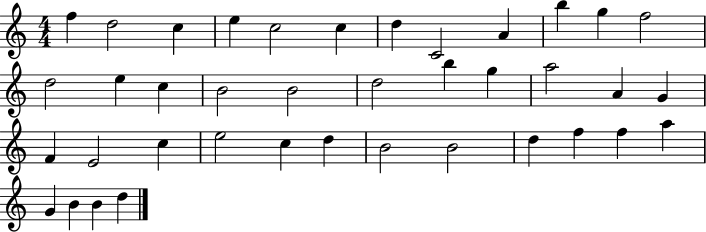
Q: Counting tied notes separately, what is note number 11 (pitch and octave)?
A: G5